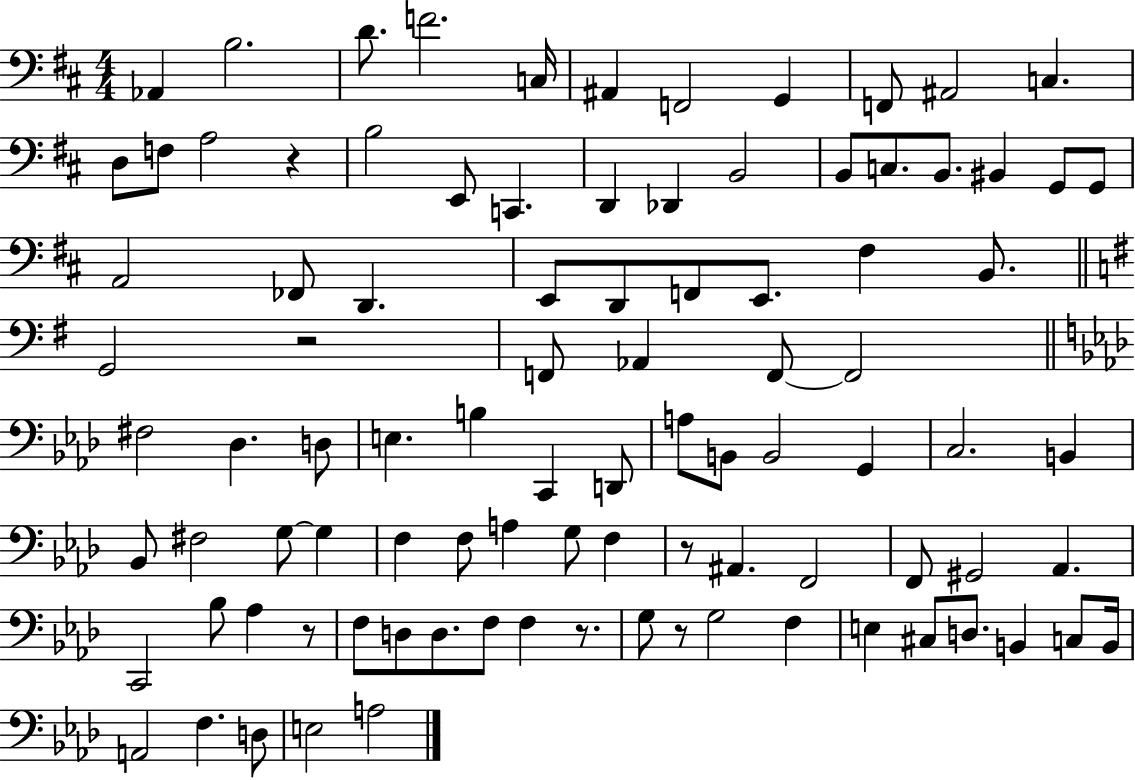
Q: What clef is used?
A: bass